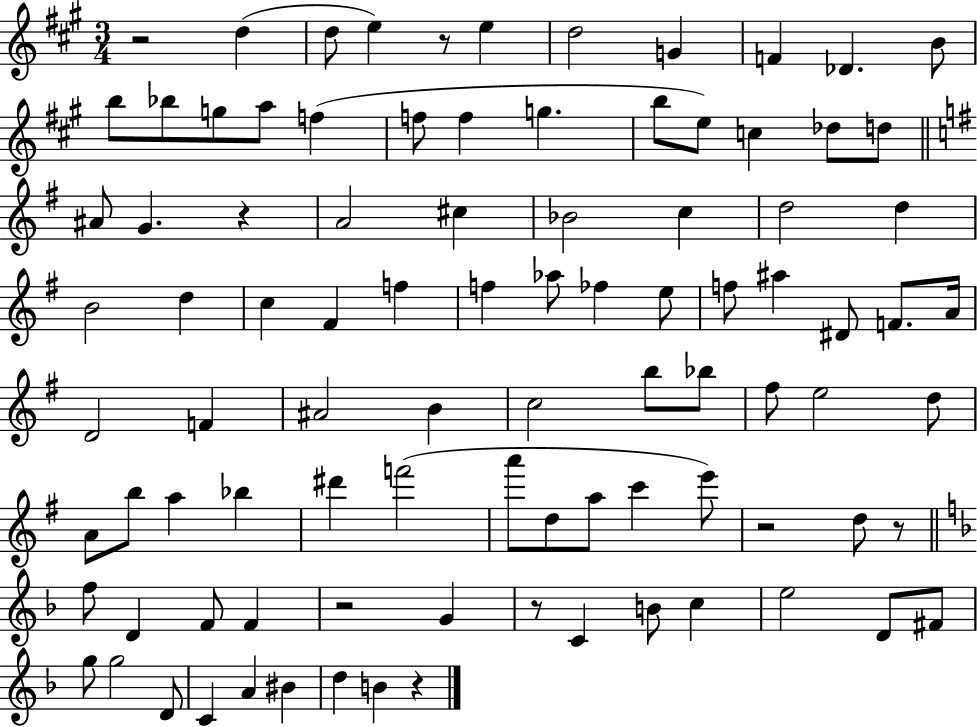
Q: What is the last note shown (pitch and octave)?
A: B4